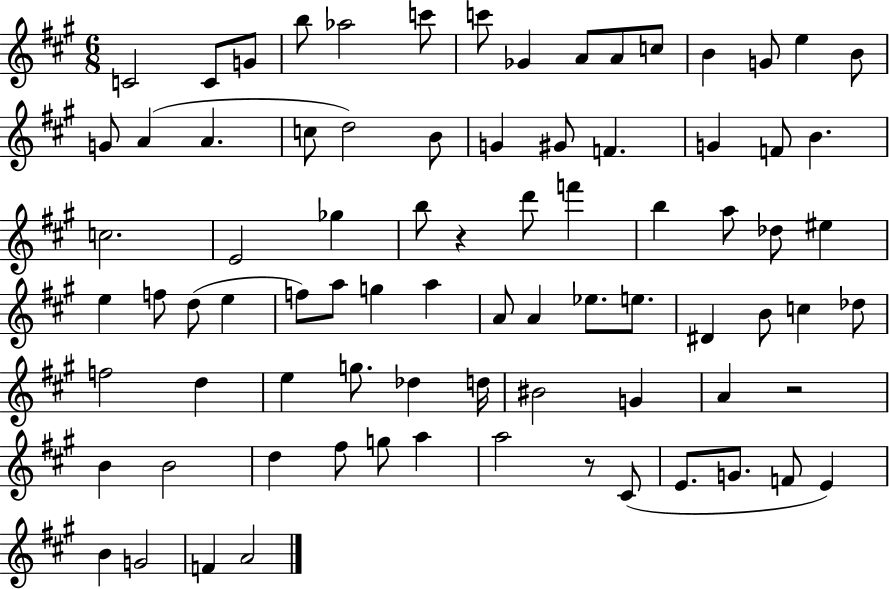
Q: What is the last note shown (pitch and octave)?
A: A4